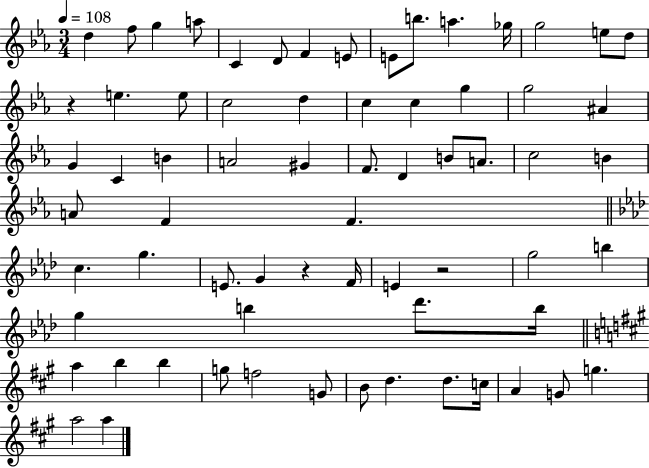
X:1
T:
M:3/4
L:1/8
Q:1/4=108
K:Eb
d2 f g2 =a | C2 D F2 =E | =E =b3/2 =a3 _g/2 | g4 =e d |
z2 =e3 =e | c4 d2 | c2 c2 g2 | g4 ^A2 |
G2 C2 =B2 | =A4 ^G2 | F3/2 D2 =B =A3/2 | c4 =B2 |
=A F2 F3 ||
K:Fm
c3 g3 | =E3/2 G2 z2 F/2 | =E2 z4 | g4 =b2 |
g2 =b2 d'3/2 =b/2 ||
K:A
a2 b2 b2 | =g =f4 =G | B d3 d3/2 =c/2 | A2 =G =g3 |
a4 a2 |]